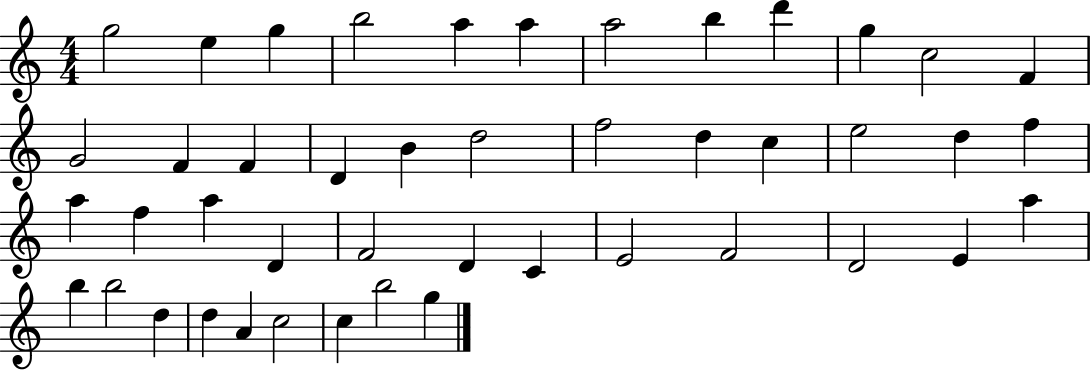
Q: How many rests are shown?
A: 0